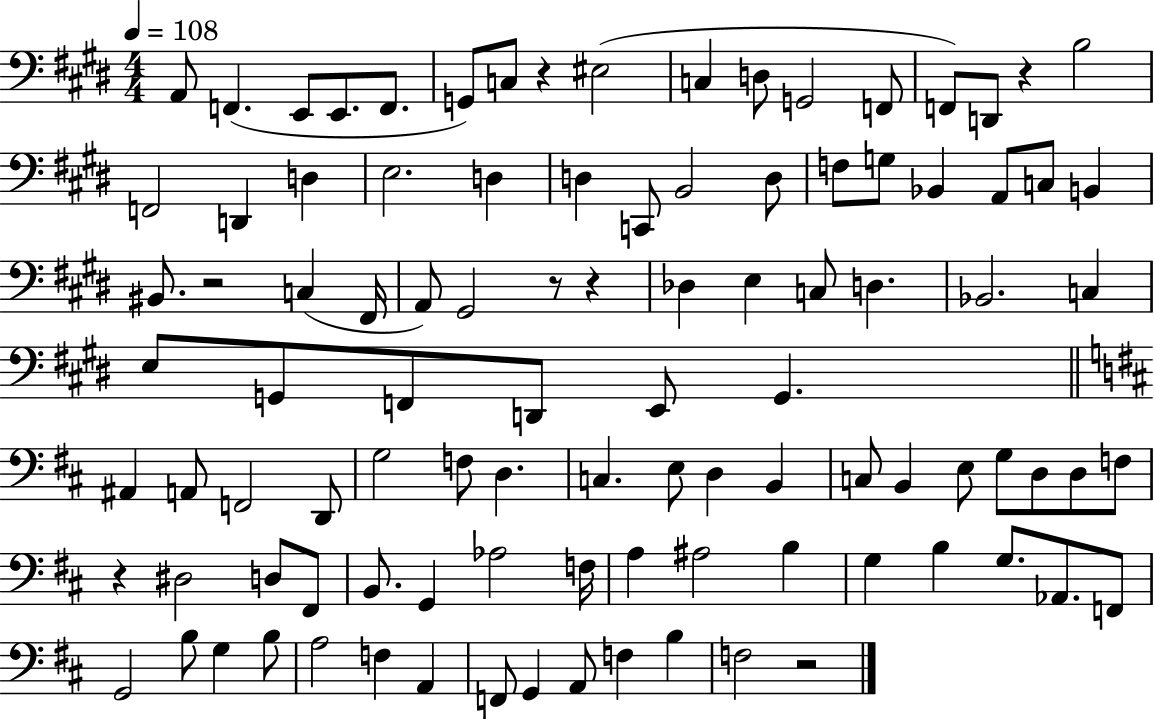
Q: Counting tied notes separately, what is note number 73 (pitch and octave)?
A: A3